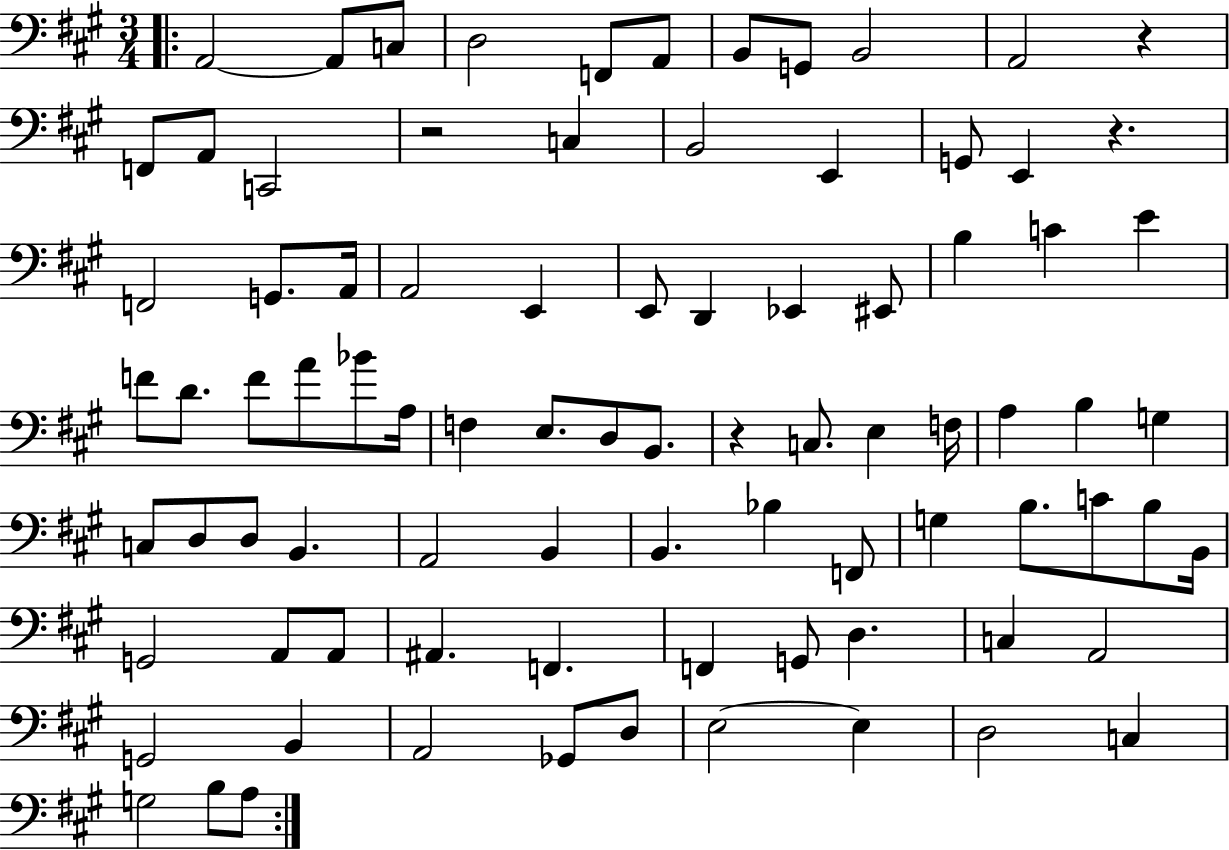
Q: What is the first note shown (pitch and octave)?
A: A2